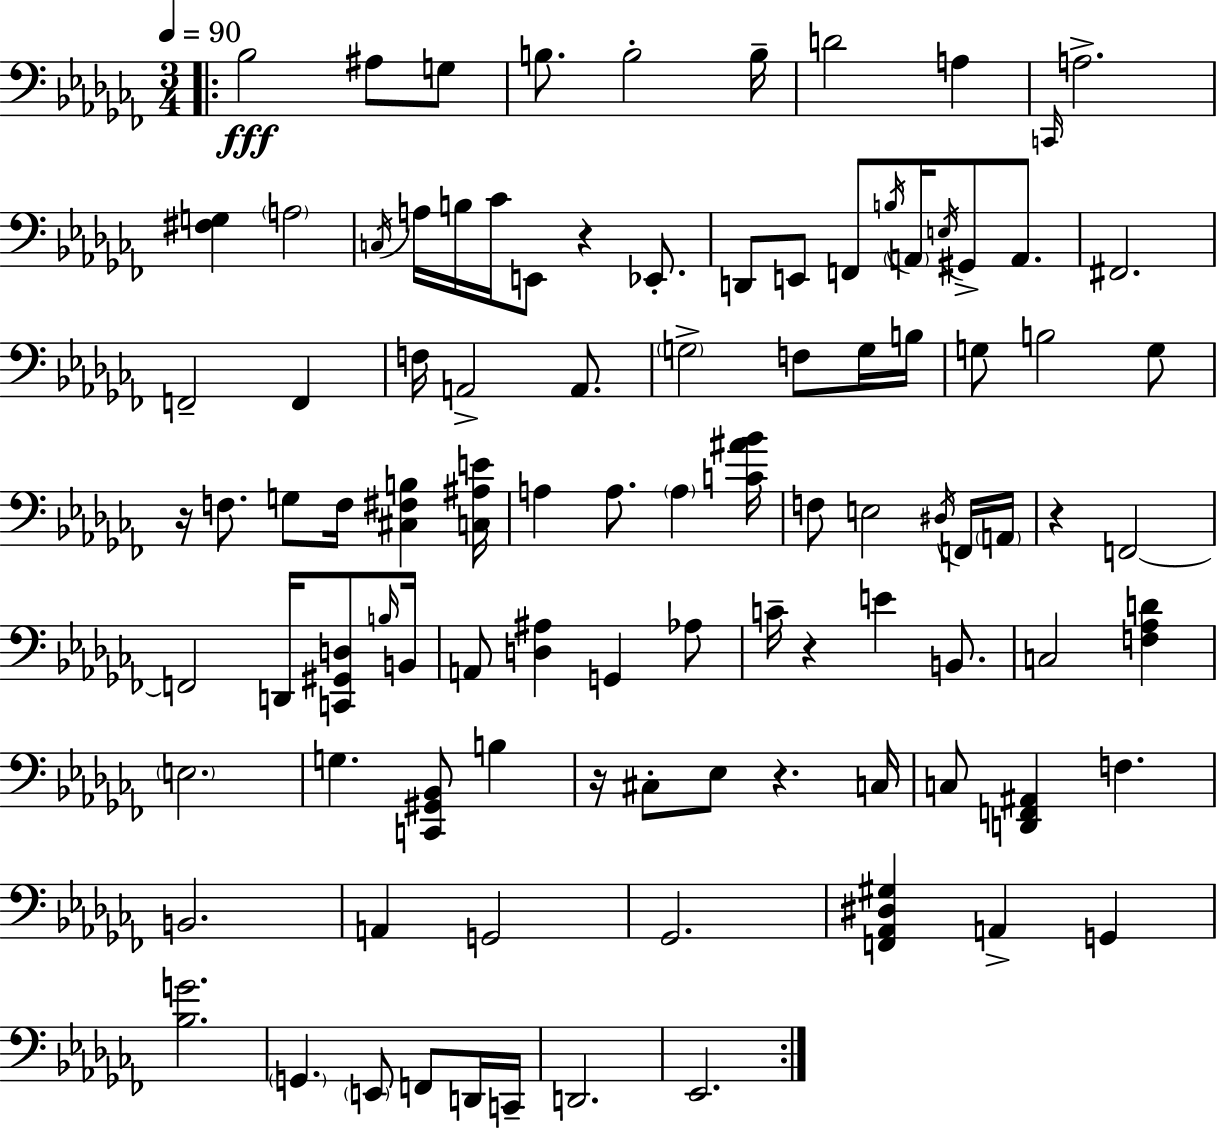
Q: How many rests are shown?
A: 6